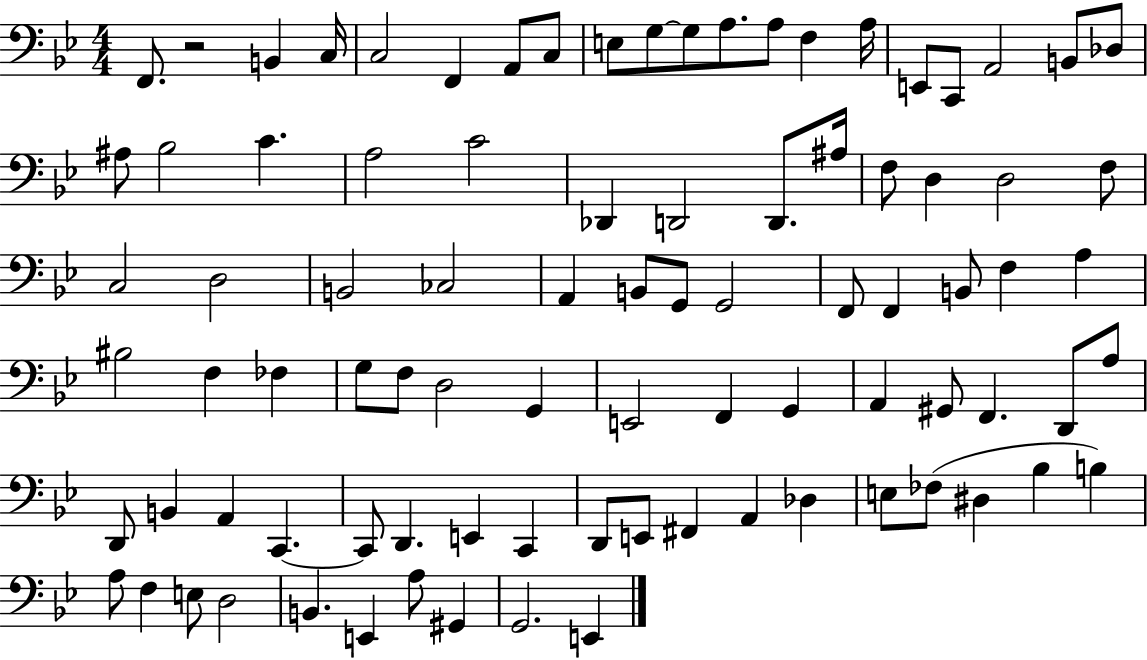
X:1
T:
M:4/4
L:1/8
K:Bb clef=bass
F,,3/2 z4 =B,,2 C,/2 | C,4 F,,2 A,, C, | =E, G,- G, A,3/2 A, F,2 A,/2 | =E,, C,, A,,4 =B,, _D, |
^A, B,4 C3 | A,4 C4 | _D,,2 =D,,4 =D,,3/2 ^A,/2 | F, D,2 D,4 F, |
C,4 D,4 | =B,,4 _C,4 | A,,2 =B,, G,, G,,4 | F,, F,,2 =B,, F,2 A,2 |
^B,4 F,2 _F,2 | G, F, D,4 G,,2 | =E,,4 F,,2 G,,2 | A,,2 ^G,, F,,3 D,, A, |
D,, =B,,2 A,,2 C,,3- | C,, D,,3 =E,,2 C,,2 | D,, =E,, ^F,,2 A,,2 _D,2 | =E, (_F, ^D,2 B,2 =B,2) |
A, F,2 =E, D,4 | =B,,3 =E,,2 A, ^G,,2 | G,,6 =E,,2 |]